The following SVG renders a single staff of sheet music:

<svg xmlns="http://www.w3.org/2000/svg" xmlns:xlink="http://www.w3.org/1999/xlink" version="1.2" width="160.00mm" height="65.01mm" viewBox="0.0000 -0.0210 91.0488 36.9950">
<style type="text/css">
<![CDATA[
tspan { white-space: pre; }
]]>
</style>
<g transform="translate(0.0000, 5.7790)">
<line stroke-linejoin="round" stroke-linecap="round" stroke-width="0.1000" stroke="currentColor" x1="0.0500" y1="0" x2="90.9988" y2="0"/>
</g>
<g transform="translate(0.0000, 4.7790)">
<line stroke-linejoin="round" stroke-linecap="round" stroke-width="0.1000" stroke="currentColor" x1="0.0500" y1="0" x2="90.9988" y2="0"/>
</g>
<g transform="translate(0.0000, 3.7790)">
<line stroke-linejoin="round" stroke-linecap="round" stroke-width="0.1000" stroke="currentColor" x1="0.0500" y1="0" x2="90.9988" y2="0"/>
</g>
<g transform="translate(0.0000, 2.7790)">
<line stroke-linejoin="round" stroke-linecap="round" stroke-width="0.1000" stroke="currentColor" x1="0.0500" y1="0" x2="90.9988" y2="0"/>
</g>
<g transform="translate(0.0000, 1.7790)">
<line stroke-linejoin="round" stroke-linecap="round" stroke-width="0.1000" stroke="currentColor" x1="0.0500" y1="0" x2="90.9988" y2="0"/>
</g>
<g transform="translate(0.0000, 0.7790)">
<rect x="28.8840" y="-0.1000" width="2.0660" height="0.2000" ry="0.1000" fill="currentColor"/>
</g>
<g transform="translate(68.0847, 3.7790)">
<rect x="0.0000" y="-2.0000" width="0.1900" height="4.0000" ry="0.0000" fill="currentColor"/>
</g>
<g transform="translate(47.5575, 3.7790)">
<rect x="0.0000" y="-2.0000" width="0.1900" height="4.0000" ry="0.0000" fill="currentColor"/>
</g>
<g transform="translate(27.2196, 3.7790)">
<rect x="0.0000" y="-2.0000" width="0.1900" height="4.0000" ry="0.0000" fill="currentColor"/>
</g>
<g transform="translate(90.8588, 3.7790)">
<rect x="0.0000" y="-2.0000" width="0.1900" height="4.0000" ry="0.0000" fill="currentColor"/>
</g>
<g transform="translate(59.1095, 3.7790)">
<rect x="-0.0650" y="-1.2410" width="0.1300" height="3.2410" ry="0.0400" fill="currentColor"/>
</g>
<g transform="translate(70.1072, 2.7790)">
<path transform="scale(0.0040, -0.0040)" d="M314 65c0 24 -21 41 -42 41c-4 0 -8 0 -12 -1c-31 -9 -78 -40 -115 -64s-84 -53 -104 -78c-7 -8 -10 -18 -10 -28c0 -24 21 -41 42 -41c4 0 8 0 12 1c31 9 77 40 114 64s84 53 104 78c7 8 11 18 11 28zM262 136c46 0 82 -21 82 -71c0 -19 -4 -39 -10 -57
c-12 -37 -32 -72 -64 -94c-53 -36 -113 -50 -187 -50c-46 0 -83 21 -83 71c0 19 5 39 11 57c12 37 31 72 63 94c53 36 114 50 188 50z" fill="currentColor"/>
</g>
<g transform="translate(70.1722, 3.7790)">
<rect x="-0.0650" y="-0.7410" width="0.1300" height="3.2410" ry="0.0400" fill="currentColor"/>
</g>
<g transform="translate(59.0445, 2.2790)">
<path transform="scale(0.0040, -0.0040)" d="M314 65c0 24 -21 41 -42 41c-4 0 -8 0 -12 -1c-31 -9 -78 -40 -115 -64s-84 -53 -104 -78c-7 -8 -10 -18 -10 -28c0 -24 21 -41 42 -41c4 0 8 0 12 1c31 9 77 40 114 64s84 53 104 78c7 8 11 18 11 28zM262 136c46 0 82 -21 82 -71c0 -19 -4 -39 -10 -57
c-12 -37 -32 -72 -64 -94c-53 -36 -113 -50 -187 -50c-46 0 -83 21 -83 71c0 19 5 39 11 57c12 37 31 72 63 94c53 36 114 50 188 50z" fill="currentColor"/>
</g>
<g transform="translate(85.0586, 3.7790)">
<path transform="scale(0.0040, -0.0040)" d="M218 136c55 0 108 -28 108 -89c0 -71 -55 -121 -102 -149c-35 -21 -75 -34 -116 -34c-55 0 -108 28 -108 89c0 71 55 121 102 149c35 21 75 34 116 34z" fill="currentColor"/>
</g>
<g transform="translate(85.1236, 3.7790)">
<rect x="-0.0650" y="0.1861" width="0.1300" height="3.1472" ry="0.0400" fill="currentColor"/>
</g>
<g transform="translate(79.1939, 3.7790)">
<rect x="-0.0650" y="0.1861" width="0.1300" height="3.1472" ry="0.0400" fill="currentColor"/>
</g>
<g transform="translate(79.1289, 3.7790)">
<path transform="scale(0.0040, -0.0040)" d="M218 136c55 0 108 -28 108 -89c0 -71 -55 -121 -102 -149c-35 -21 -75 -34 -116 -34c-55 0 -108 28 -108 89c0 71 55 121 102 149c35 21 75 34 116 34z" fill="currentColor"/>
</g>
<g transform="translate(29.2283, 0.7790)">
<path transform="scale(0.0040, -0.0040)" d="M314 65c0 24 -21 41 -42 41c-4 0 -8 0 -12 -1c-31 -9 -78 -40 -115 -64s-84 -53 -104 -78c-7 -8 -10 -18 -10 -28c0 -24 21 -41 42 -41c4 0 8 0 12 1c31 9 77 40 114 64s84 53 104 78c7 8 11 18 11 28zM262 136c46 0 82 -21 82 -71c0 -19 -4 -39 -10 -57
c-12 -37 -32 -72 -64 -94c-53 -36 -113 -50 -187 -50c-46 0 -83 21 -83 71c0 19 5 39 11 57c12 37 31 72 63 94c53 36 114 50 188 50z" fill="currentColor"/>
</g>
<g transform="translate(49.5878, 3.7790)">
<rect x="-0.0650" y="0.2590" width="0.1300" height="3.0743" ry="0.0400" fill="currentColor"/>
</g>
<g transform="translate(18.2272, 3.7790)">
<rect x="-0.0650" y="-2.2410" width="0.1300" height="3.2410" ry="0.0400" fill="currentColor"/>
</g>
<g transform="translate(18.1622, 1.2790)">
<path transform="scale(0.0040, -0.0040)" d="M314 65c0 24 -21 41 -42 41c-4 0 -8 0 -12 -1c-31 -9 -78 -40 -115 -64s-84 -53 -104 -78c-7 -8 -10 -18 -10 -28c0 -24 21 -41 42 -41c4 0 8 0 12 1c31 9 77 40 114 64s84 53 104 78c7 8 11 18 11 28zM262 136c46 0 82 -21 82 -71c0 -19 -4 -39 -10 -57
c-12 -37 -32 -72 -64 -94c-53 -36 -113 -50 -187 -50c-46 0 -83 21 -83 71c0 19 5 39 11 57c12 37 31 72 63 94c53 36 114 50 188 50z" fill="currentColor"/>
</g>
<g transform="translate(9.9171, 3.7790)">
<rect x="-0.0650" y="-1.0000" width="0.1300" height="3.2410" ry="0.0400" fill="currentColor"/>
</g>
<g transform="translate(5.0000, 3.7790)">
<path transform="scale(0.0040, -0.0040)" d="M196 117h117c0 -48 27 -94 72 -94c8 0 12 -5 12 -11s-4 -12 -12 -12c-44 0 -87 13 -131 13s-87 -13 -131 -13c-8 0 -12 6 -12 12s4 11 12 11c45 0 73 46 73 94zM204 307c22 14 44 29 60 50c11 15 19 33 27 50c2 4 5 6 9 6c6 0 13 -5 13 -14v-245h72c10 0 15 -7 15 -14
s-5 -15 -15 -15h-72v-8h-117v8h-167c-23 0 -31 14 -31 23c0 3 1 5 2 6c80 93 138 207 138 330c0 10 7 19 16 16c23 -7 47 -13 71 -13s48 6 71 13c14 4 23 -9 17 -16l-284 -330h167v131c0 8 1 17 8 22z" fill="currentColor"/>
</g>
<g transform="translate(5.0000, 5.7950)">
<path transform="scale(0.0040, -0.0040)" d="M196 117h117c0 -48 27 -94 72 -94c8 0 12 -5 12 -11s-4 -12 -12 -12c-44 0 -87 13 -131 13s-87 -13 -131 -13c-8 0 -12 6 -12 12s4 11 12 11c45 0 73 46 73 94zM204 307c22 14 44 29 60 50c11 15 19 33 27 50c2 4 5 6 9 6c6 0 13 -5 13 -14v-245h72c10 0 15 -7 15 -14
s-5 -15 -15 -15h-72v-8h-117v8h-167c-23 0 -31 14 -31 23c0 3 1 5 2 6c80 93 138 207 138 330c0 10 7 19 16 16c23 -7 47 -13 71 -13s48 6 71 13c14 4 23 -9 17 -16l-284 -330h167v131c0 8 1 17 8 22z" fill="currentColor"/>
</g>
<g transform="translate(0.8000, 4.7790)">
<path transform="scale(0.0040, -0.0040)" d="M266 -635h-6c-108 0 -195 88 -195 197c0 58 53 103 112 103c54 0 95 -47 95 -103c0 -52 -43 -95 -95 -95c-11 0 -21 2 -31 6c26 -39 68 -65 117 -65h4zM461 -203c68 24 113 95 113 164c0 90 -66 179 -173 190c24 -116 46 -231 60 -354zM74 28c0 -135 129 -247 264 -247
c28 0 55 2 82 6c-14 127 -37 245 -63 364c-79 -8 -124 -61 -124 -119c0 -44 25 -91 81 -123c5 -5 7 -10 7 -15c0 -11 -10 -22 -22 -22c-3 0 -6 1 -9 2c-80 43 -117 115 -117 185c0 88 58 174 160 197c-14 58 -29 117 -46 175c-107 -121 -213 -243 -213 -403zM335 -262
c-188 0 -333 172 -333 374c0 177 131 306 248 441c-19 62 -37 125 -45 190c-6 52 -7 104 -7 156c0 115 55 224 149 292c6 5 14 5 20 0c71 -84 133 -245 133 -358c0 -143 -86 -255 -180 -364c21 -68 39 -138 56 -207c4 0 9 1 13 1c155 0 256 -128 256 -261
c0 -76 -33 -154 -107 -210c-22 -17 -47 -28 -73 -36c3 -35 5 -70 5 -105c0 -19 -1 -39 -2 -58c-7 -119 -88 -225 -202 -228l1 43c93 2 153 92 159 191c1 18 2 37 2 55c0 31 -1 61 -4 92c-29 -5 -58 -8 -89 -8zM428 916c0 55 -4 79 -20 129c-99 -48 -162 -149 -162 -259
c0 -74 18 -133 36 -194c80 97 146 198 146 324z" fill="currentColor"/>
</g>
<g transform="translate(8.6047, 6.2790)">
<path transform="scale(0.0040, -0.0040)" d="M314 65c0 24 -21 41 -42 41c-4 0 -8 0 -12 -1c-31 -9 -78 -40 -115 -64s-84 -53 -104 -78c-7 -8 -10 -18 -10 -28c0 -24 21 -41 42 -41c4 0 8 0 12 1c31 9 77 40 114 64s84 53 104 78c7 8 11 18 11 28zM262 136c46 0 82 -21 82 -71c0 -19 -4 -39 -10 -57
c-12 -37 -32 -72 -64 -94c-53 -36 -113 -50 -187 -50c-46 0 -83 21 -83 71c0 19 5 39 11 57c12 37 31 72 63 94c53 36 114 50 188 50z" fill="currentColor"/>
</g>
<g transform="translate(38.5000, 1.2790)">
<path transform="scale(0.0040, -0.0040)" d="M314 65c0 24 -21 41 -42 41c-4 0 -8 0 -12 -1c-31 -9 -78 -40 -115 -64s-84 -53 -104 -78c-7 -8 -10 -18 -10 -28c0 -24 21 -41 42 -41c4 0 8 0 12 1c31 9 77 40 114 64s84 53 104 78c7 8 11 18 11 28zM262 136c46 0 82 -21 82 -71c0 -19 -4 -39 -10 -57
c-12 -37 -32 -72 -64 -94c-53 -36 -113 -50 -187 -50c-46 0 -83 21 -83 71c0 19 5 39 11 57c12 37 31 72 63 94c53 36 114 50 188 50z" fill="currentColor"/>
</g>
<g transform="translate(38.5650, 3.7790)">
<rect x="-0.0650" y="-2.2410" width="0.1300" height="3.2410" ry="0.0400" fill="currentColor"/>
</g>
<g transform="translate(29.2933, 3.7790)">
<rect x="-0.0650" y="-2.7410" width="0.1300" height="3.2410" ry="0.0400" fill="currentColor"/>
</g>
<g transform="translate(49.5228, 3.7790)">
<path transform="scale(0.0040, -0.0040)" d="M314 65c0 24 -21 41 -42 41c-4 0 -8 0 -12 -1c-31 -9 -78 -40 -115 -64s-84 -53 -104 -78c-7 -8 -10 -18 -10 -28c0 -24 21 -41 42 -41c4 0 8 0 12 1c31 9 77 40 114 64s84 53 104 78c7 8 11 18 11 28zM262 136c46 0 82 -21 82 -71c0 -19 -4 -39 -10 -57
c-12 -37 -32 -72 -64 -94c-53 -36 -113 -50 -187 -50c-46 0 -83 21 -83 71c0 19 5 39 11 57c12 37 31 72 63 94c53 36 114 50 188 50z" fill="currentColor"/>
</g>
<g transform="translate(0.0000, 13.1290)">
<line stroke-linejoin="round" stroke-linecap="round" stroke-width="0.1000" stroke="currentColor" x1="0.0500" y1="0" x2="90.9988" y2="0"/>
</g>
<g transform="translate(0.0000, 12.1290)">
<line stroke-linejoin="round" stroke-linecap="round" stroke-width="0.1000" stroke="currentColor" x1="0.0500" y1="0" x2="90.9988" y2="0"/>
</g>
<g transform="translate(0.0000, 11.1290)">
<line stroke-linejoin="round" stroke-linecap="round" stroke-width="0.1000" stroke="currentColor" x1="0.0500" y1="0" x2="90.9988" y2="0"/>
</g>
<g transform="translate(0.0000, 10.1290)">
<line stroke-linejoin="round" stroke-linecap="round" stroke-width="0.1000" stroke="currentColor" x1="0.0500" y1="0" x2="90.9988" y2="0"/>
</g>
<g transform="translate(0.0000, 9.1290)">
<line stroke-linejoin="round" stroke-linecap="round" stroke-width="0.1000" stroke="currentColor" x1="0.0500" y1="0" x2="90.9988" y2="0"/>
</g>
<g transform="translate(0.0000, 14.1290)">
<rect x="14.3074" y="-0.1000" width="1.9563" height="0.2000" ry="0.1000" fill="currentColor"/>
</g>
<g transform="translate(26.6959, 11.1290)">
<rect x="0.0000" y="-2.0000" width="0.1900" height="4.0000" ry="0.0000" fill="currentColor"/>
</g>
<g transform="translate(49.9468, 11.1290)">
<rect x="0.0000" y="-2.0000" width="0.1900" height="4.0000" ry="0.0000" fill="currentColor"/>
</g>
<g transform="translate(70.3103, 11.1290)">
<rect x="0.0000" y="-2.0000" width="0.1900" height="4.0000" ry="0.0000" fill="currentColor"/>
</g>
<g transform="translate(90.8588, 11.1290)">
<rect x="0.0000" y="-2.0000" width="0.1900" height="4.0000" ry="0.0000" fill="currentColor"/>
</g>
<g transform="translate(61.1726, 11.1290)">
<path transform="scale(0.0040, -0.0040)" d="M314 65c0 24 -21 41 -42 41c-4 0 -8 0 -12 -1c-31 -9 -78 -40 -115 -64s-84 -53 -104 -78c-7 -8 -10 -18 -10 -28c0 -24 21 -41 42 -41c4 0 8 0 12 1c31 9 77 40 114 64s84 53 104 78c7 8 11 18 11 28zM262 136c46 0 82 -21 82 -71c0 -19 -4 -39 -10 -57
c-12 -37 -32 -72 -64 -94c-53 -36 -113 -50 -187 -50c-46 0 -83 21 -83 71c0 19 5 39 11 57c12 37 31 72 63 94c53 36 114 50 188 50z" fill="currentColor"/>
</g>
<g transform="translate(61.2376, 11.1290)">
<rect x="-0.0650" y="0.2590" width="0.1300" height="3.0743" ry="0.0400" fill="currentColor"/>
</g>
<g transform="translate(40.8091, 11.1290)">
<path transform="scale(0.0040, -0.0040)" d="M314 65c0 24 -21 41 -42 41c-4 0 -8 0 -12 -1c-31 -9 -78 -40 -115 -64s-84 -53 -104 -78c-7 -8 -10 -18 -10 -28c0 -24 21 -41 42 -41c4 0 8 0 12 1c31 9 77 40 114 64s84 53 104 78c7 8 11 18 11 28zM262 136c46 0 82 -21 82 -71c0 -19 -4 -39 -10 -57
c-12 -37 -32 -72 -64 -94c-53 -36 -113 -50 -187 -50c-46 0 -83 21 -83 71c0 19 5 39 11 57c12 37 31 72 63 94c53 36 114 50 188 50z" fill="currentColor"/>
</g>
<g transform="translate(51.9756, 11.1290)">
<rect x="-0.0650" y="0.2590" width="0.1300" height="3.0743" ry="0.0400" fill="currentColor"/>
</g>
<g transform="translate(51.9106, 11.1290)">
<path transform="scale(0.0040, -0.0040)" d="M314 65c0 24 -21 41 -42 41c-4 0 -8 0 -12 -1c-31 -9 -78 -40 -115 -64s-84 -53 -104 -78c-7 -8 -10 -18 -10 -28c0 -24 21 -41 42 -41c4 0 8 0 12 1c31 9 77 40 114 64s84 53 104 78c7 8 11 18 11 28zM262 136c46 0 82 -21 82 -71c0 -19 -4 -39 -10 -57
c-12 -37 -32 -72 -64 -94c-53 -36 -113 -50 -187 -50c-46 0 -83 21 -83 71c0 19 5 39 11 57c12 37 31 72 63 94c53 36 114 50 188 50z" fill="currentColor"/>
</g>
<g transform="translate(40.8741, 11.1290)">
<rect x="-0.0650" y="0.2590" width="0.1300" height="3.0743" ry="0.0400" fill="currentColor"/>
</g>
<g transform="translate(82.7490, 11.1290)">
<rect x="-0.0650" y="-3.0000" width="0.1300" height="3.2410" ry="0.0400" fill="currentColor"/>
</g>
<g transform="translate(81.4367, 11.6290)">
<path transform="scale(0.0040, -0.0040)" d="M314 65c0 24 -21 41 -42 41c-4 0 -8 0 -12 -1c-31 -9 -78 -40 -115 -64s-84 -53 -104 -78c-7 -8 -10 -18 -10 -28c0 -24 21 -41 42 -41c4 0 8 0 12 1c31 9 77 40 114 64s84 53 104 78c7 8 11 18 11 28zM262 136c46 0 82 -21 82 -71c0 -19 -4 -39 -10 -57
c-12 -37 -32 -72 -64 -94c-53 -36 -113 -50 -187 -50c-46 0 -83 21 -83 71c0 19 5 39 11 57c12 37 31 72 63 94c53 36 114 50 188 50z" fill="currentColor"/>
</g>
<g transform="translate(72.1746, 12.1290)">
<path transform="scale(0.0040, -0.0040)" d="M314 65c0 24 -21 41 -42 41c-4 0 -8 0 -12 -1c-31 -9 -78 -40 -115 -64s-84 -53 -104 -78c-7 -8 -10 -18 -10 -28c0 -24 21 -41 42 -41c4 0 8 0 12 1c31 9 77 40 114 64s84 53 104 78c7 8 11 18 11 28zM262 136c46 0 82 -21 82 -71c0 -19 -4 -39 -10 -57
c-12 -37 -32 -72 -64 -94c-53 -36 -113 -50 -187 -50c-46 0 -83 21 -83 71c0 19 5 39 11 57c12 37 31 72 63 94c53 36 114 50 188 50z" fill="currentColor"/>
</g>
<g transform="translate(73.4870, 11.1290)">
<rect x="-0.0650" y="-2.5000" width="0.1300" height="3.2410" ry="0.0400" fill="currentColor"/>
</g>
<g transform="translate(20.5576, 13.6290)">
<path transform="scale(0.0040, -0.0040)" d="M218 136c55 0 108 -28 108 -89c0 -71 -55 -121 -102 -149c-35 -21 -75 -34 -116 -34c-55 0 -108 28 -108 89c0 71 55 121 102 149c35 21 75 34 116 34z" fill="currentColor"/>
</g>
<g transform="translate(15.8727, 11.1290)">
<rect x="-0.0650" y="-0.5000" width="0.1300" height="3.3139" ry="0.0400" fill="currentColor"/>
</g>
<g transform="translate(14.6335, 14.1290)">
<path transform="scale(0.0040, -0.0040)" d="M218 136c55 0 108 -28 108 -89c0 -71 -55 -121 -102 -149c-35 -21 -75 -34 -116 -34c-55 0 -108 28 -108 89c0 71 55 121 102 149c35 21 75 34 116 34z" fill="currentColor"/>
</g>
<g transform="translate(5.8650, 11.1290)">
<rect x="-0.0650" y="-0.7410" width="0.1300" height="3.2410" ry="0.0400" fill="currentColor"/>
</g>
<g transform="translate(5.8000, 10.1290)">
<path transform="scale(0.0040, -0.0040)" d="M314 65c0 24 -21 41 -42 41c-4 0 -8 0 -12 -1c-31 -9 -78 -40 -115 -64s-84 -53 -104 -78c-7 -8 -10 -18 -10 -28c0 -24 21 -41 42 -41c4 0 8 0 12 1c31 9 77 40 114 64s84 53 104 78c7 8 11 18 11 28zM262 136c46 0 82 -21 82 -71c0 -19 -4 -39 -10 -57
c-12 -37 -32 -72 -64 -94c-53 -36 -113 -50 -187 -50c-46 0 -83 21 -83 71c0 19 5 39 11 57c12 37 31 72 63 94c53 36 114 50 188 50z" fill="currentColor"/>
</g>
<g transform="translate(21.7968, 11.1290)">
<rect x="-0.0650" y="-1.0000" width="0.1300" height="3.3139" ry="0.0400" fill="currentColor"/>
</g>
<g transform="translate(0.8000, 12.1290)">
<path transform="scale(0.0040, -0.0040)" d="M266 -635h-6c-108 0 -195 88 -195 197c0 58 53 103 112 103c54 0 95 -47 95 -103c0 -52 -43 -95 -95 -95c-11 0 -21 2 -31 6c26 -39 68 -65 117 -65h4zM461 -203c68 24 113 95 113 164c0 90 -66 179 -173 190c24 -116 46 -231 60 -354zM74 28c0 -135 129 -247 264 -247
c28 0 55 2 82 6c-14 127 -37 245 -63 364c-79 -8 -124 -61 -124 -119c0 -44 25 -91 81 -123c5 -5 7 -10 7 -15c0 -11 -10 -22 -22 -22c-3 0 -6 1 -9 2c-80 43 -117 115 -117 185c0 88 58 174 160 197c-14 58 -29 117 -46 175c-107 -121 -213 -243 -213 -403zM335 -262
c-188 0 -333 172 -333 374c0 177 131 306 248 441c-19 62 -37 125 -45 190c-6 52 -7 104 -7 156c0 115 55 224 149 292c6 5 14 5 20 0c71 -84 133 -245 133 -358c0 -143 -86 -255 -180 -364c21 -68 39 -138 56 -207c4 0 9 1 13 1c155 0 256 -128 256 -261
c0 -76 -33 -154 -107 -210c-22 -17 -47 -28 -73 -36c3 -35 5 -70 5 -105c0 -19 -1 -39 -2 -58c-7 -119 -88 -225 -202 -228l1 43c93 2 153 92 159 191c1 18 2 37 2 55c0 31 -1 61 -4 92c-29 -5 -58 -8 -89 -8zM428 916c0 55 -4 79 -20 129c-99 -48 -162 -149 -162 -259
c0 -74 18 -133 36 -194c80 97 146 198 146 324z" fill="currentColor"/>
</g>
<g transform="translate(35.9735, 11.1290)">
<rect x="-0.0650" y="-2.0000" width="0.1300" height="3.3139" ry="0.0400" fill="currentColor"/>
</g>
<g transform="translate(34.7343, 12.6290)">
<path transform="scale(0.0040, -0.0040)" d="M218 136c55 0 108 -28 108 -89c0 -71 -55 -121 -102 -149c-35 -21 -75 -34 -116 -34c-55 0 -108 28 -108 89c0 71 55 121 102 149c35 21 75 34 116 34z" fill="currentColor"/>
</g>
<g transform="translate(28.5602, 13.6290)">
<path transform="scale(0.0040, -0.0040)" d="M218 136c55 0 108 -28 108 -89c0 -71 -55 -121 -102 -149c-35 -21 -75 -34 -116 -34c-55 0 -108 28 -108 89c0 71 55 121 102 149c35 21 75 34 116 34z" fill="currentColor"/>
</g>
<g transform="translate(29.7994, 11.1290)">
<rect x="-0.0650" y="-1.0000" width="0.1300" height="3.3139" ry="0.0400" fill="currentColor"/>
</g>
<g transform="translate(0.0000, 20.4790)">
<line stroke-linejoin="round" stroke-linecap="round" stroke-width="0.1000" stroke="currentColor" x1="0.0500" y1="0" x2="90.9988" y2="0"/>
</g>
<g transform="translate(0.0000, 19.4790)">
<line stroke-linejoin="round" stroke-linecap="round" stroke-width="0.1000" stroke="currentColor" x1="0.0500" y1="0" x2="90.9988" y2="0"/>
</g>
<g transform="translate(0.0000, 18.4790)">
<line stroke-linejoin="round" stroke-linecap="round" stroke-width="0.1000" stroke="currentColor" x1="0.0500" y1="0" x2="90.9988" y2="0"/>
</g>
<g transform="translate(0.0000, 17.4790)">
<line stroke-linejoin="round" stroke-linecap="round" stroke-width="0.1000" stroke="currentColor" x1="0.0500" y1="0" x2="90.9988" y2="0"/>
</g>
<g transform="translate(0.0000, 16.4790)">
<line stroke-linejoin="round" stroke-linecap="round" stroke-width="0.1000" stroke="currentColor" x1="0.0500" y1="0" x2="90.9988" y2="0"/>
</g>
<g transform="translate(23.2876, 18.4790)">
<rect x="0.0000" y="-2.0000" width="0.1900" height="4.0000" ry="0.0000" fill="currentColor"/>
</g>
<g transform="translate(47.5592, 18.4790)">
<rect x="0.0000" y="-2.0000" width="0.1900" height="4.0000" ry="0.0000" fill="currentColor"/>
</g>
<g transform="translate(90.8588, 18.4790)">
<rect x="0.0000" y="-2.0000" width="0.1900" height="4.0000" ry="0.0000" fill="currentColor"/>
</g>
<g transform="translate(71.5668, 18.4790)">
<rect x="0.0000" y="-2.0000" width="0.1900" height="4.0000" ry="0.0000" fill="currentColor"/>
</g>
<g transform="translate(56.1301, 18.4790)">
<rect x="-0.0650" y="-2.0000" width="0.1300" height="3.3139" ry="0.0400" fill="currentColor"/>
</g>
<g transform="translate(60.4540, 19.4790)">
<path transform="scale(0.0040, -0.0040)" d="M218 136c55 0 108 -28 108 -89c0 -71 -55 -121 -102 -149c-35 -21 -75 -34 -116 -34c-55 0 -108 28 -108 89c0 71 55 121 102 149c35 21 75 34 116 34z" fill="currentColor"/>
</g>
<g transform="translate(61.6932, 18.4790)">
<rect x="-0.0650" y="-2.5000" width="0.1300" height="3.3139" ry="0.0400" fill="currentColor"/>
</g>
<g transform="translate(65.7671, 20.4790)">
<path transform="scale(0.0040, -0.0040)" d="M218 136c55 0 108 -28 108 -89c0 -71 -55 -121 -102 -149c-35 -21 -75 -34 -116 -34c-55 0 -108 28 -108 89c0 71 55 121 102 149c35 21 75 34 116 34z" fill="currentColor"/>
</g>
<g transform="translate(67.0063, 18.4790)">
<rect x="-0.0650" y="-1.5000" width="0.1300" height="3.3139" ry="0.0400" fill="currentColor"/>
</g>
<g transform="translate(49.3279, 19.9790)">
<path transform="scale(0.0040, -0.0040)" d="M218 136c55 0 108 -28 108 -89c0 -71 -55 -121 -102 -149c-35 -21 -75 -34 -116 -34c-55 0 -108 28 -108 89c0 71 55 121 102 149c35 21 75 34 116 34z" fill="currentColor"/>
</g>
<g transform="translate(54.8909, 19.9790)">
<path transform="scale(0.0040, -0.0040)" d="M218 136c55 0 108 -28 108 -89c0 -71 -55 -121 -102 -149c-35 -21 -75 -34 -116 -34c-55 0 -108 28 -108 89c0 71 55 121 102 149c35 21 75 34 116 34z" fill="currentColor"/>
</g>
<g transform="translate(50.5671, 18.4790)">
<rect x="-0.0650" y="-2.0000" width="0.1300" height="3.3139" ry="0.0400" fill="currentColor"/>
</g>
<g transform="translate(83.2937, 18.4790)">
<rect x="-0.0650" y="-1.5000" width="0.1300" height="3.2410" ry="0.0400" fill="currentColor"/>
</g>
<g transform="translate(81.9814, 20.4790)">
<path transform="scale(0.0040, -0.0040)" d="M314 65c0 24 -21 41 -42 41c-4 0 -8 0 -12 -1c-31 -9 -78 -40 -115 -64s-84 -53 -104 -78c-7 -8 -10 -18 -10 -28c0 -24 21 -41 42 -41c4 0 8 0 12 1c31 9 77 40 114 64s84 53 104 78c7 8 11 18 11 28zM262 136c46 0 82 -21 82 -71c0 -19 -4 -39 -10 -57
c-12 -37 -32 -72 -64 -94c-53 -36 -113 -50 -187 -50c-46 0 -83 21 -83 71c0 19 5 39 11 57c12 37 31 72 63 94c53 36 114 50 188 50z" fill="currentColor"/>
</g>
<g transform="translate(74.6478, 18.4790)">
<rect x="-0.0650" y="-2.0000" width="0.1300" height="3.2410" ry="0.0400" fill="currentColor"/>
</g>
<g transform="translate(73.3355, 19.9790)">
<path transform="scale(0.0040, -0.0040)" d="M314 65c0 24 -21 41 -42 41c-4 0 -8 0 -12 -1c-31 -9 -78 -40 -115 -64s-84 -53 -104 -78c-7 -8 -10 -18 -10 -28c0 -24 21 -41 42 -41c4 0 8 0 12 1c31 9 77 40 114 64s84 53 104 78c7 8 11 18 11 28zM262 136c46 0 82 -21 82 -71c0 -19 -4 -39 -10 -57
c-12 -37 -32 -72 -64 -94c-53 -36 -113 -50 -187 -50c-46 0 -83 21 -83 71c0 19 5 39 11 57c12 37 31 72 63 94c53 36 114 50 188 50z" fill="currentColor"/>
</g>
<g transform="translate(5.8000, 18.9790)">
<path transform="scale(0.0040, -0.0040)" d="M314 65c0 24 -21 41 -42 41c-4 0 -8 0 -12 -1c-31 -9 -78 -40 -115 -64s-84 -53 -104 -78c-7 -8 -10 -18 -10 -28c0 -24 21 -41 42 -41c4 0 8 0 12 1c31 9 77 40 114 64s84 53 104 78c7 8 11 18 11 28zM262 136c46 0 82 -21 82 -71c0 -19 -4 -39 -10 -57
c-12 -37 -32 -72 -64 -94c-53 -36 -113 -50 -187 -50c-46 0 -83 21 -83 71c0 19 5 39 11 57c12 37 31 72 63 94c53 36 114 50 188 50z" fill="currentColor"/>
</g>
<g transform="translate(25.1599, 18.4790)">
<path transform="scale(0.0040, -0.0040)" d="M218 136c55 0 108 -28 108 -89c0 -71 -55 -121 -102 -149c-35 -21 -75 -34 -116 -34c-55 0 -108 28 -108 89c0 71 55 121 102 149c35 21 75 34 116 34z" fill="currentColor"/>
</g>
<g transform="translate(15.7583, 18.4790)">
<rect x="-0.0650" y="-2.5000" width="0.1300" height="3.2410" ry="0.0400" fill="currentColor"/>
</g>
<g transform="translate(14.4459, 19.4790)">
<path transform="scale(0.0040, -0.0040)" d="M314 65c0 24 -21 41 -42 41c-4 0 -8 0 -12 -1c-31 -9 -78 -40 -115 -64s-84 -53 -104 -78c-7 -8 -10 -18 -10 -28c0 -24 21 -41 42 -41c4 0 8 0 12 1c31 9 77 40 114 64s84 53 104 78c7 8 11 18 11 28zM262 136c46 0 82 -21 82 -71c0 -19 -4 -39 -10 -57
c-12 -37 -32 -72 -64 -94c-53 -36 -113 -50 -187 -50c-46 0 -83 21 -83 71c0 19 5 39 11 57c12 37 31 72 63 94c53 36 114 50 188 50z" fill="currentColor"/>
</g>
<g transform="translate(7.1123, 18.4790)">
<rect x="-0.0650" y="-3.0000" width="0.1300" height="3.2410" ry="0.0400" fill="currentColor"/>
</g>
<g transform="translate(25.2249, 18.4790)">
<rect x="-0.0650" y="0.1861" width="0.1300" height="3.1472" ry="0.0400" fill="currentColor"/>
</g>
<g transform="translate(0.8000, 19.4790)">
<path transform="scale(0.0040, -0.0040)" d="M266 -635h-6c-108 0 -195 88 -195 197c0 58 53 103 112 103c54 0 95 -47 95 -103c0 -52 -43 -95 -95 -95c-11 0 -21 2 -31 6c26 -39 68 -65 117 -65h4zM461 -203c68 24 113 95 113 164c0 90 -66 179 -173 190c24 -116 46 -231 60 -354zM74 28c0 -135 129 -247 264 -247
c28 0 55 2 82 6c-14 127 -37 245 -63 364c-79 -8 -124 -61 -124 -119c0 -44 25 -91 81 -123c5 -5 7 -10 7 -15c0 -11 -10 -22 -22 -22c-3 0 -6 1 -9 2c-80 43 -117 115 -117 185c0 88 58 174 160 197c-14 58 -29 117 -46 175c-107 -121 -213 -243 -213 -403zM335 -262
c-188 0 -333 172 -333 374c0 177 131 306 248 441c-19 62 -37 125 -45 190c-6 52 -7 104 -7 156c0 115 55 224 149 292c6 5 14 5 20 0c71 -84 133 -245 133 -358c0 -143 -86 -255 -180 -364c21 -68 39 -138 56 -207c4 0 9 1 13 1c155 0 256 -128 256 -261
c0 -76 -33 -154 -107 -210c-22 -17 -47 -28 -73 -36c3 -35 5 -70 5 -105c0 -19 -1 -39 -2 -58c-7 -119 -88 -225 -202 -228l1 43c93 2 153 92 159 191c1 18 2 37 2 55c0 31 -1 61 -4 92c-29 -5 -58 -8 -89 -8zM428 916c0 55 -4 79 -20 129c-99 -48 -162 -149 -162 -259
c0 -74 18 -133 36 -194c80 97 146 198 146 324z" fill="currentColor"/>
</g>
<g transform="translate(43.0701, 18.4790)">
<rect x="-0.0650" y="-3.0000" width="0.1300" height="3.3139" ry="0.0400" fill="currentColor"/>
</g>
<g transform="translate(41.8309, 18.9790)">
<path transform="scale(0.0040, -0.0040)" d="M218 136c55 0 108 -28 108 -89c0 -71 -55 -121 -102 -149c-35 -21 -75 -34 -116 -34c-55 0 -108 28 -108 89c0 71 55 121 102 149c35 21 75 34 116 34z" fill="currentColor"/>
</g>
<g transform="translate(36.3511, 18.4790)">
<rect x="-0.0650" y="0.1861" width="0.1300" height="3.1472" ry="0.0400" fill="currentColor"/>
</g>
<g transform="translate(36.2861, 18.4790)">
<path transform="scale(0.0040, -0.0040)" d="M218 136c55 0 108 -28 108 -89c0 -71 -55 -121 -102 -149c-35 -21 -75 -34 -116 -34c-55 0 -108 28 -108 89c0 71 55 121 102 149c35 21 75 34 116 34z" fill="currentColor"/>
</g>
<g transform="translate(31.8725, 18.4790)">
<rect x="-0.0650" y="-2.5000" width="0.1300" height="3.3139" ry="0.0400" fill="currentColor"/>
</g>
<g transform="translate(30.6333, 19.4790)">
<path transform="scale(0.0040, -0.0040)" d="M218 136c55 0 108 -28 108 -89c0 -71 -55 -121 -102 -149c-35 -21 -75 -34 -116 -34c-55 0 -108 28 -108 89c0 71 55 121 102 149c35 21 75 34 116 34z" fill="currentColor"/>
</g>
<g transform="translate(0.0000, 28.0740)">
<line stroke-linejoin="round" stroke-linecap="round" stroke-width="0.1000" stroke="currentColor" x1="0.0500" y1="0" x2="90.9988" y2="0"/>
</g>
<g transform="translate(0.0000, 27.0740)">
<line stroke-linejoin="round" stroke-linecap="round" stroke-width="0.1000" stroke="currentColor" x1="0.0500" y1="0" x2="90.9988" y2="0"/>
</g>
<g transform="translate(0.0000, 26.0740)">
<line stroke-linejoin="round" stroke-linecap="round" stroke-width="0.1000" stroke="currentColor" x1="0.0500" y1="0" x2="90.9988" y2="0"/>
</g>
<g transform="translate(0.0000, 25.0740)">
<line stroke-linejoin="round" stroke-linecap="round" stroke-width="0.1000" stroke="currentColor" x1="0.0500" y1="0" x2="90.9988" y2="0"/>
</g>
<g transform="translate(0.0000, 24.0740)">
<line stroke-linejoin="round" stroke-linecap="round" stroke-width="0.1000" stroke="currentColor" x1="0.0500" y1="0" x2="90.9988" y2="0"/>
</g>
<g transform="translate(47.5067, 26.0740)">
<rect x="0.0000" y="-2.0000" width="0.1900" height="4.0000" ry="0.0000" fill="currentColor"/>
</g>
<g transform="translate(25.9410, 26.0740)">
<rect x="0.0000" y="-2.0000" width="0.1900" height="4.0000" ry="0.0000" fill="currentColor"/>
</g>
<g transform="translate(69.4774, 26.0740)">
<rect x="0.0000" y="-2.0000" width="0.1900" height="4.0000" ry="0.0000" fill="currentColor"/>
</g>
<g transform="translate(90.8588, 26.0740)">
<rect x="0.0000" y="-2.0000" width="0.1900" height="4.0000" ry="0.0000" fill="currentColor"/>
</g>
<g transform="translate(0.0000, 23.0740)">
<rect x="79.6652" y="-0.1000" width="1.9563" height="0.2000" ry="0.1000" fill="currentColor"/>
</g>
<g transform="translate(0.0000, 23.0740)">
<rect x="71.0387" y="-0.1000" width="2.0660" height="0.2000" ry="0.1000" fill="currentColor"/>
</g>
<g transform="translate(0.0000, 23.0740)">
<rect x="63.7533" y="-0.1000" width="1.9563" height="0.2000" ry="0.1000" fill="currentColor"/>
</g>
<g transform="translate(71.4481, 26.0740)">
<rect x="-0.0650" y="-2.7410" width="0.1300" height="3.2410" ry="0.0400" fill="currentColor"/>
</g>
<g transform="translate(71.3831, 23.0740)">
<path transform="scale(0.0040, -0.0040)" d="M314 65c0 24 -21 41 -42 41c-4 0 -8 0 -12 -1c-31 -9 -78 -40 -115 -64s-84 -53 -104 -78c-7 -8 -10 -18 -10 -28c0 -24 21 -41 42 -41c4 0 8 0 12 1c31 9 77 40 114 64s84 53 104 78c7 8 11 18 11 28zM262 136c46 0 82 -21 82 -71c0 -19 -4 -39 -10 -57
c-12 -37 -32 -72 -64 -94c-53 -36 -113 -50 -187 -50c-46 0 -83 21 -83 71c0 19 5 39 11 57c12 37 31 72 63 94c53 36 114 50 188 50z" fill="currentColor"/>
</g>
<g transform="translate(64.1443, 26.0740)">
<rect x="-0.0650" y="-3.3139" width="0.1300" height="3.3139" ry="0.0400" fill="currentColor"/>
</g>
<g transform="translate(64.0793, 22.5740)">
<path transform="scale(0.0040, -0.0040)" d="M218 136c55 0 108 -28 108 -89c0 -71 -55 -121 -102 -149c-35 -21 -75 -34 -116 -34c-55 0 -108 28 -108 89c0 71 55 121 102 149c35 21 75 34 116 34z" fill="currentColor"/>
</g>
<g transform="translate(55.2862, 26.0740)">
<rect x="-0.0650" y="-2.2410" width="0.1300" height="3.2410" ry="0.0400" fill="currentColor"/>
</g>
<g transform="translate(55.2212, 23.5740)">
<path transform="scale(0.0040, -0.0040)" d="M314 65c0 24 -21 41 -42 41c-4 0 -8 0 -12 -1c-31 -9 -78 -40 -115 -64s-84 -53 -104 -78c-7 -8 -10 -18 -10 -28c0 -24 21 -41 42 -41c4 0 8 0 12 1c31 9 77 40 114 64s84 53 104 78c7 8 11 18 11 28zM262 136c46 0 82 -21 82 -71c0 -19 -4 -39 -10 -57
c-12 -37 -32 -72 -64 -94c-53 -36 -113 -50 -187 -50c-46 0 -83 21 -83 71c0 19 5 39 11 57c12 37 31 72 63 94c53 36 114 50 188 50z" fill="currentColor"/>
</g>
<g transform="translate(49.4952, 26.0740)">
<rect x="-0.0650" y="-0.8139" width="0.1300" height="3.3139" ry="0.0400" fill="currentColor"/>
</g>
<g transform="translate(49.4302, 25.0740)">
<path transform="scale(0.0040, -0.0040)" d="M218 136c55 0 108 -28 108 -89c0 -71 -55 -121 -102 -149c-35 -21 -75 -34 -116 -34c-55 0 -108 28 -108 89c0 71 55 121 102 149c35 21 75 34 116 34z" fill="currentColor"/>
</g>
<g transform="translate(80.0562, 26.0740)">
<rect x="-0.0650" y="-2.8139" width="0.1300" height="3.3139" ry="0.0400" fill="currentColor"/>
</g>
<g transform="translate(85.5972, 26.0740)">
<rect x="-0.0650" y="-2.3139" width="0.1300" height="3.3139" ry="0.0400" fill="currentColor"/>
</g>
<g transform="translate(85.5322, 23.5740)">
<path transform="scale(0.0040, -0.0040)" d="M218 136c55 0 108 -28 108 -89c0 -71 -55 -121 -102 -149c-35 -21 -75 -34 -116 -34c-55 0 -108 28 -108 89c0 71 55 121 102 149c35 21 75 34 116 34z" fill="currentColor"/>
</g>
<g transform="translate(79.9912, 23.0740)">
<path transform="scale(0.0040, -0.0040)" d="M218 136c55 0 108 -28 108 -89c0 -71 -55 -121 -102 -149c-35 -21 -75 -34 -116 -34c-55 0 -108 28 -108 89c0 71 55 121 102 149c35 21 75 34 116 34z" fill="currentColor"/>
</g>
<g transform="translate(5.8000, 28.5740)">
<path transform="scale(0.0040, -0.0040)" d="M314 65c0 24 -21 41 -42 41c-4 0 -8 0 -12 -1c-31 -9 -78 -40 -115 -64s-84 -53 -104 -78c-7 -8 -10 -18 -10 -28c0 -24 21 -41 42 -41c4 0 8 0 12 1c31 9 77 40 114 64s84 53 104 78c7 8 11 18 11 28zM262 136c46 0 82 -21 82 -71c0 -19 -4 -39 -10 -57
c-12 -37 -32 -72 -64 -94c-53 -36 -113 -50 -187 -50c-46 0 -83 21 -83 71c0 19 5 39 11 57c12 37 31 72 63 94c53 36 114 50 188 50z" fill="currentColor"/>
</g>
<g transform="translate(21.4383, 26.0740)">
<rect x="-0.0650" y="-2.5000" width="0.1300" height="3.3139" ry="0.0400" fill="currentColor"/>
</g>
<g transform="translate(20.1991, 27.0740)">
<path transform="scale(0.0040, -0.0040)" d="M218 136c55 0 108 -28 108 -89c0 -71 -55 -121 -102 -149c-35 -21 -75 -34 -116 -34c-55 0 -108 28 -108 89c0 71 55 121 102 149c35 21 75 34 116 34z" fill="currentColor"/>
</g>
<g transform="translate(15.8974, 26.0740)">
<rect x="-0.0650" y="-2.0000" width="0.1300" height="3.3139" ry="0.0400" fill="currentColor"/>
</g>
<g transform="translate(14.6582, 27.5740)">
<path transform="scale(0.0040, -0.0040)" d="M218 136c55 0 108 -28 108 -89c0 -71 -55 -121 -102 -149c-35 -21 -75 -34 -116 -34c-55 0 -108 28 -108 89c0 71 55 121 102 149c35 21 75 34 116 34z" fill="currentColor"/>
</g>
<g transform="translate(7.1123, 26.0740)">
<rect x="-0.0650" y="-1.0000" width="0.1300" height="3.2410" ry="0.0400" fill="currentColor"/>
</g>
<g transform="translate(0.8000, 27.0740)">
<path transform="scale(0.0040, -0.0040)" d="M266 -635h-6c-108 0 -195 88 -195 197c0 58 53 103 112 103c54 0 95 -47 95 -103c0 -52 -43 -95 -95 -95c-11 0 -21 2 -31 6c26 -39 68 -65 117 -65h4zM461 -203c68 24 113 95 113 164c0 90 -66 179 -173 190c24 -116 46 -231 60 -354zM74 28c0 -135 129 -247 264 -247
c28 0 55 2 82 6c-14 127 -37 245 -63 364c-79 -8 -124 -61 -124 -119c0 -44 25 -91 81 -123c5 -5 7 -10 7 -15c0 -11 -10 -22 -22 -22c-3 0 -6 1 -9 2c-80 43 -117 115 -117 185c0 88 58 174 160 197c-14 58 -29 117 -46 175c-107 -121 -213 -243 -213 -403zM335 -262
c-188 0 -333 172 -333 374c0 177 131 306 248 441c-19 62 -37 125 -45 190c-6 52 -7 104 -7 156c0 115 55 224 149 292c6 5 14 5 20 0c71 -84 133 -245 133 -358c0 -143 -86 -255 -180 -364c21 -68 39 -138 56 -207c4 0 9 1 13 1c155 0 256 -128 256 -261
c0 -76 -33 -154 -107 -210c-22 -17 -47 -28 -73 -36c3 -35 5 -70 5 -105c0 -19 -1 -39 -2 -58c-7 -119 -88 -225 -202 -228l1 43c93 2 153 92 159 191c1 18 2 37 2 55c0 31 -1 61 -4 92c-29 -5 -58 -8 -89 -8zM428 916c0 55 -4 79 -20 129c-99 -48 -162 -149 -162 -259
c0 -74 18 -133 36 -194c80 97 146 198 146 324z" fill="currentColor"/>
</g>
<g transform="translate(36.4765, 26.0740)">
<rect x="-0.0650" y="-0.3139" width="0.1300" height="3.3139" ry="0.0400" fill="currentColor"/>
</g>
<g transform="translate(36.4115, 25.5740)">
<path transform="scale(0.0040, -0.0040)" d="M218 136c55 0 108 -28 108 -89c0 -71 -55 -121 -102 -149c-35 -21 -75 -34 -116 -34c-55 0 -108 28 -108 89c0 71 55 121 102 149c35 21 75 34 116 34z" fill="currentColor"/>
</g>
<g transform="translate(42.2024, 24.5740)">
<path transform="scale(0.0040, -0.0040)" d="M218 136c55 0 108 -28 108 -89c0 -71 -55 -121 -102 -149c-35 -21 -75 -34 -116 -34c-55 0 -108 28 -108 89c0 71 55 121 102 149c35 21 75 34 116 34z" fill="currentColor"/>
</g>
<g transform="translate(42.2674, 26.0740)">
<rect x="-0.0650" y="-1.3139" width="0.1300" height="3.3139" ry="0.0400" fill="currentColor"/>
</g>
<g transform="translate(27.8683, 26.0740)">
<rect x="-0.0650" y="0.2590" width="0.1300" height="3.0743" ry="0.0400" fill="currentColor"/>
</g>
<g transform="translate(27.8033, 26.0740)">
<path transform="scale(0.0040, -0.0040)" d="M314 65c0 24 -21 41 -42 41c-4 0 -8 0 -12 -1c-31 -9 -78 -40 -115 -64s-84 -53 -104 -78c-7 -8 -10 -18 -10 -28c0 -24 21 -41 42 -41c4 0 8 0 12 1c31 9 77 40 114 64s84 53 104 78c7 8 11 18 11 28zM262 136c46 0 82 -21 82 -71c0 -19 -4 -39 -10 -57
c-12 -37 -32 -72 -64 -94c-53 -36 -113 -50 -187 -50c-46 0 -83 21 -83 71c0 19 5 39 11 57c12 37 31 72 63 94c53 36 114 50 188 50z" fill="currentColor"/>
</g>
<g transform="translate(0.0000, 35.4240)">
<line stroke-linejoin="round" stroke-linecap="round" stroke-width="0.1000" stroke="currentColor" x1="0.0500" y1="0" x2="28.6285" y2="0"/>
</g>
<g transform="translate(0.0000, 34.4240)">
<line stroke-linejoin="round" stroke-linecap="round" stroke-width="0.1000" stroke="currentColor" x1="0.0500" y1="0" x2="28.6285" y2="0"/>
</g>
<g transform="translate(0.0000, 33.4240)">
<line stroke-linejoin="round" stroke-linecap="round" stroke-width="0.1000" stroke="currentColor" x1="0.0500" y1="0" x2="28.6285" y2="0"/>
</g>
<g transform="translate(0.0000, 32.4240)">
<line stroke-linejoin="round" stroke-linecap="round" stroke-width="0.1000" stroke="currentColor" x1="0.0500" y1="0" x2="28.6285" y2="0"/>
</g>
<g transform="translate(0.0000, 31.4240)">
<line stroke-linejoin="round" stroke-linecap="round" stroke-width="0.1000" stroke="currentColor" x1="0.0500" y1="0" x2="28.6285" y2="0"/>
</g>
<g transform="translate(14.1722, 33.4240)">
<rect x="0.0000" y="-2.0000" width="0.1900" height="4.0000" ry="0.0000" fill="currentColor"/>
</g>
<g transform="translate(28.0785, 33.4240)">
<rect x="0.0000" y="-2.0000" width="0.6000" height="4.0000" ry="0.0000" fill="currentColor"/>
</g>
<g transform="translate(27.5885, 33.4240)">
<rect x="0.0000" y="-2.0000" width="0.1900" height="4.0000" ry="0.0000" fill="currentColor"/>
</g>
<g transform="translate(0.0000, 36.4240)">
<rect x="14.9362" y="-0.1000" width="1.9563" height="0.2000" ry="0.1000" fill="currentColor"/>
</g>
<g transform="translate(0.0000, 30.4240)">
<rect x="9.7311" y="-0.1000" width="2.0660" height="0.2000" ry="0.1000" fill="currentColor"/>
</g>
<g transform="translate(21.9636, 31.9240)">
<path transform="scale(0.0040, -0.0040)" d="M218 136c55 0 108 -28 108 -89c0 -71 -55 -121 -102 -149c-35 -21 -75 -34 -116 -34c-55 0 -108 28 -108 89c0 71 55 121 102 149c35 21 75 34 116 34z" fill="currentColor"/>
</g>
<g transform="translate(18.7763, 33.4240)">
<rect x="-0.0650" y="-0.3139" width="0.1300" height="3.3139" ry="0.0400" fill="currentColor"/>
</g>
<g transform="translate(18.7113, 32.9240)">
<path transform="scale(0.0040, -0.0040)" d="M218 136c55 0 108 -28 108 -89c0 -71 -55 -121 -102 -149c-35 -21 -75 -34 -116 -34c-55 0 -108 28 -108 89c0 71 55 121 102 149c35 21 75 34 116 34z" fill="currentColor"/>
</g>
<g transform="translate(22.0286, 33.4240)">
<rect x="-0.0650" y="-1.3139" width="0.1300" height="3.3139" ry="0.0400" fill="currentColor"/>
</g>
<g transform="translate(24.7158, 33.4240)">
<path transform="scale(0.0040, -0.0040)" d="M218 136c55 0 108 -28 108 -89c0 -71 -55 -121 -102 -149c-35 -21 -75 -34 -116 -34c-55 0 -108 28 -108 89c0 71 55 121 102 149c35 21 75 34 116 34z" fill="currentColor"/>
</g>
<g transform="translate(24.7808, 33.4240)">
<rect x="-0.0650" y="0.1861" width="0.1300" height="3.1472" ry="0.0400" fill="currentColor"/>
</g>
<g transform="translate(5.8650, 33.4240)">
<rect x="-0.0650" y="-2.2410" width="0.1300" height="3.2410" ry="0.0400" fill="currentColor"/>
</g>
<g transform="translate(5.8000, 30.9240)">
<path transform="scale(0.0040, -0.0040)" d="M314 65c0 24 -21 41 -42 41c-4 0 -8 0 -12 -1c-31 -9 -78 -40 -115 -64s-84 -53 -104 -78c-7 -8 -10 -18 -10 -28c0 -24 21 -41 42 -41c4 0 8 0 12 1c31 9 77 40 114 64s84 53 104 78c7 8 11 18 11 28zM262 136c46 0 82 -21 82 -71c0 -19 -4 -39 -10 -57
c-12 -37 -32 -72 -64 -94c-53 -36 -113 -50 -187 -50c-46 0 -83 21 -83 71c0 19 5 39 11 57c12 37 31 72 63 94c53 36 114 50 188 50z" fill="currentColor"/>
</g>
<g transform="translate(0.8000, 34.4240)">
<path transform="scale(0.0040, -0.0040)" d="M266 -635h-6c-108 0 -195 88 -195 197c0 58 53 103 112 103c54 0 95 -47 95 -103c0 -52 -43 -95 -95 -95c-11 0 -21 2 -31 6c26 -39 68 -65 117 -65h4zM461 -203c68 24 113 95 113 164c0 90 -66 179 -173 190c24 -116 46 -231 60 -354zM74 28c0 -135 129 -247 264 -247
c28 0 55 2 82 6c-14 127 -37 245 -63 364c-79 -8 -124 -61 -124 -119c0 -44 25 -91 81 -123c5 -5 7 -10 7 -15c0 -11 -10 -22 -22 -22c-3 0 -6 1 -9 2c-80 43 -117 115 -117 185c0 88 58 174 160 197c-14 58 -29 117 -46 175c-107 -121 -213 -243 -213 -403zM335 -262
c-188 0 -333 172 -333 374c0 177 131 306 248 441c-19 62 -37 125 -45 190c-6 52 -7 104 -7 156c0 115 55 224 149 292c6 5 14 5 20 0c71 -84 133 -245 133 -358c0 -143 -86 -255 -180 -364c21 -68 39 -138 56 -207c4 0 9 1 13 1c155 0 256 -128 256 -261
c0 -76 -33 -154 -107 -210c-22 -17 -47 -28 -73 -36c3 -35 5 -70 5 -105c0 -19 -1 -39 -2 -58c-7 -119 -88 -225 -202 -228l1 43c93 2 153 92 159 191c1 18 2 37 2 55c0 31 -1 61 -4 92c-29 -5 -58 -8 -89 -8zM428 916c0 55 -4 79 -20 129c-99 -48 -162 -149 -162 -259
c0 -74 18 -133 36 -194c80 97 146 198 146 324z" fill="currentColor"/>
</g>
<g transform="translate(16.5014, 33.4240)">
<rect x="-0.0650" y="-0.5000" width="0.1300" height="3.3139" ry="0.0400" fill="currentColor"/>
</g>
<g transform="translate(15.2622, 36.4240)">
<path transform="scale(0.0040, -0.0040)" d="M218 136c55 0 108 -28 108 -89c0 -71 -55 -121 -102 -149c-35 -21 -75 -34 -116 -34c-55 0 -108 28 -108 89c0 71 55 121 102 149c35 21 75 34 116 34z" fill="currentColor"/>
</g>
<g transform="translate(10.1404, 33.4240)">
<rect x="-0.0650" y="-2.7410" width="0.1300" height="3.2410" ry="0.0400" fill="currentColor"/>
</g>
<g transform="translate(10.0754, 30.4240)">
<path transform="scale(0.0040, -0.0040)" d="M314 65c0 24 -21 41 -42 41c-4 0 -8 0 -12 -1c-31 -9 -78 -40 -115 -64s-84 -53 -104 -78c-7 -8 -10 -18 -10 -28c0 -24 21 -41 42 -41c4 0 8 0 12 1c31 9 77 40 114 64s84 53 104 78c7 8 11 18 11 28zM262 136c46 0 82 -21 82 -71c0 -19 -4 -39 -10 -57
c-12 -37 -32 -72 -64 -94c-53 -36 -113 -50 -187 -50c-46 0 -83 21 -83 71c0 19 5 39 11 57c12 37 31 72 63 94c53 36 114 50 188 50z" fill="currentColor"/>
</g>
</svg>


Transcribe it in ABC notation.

X:1
T:
M:4/4
L:1/8
K:C
D4 g4 | a4 g4 | B4 e4 | d4 B2 B2 |
d4 C2 D2 | D2 F2 B4 | B4 B4 | G4 A4 |
A4 G4 | B2 G2 B2 A2 | F2 F2 G2 E2 | F4 E4 |
D4 F2 G2 | B4 c2 e2 | d2 g4 b2 | a4 a2 g2 |
g4 a4 | C2 c2 e2 B2 |]